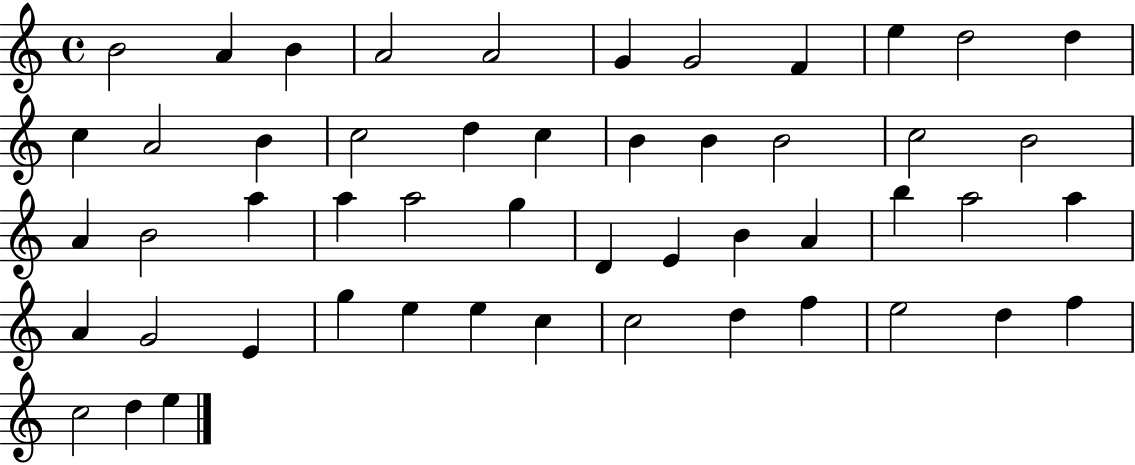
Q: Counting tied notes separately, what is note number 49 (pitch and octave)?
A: C5